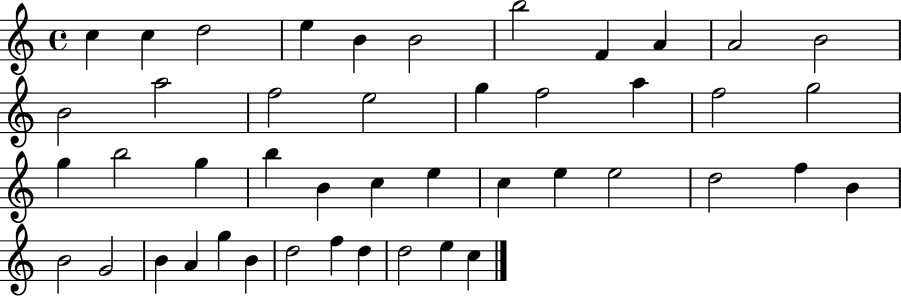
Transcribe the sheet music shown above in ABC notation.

X:1
T:
M:C
L:1/8
K:C
c2 c2 d4 | e2 B2 B4 | b4 F2 A2 | A4 B4 |
B4 a4 | f4 e4 | g2 f4 a2 | f4 g4 |
g2 b4 g2 | b2 B2 c2 e2 | c2 e2 e4 | d4 f2 B2 |
B4 G4 | B2 A2 g2 B2 | d4 f2 d2 | d4 e2 c2 |]